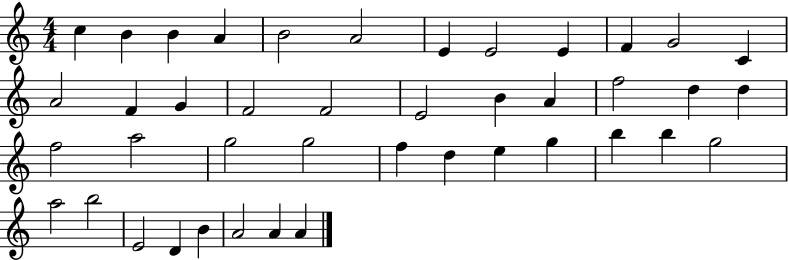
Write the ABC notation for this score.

X:1
T:
M:4/4
L:1/8
K:C
c2 B2 B2 A2 | B4 A4 | E2 E4 E2 | F2 G4 C2 |
A4 F2 G2 | F4 F4 | E4 B2 A2 | f4 d2 d2 |
f4 a4 | g4 g4 | f2 d2 e2 g2 | b2 b2 g4 |
a4 b4 | E4 D2 B2 | A4 A2 A2 |]